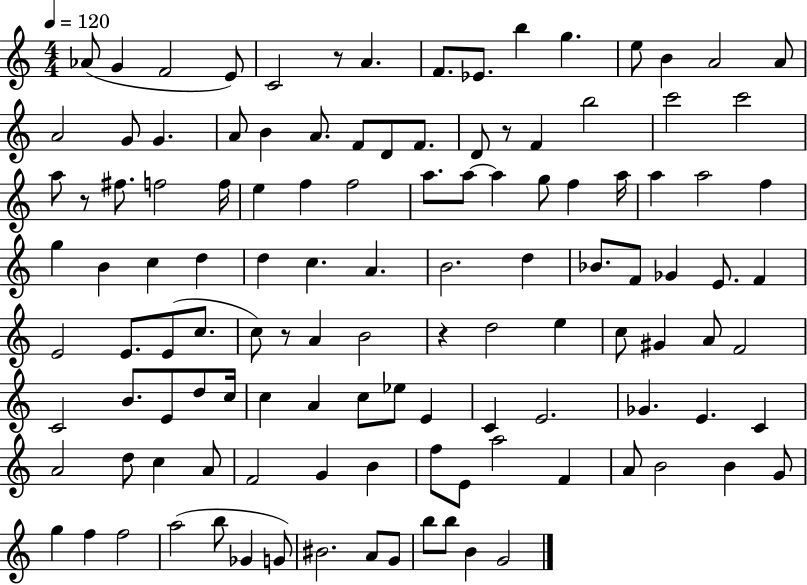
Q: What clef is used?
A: treble